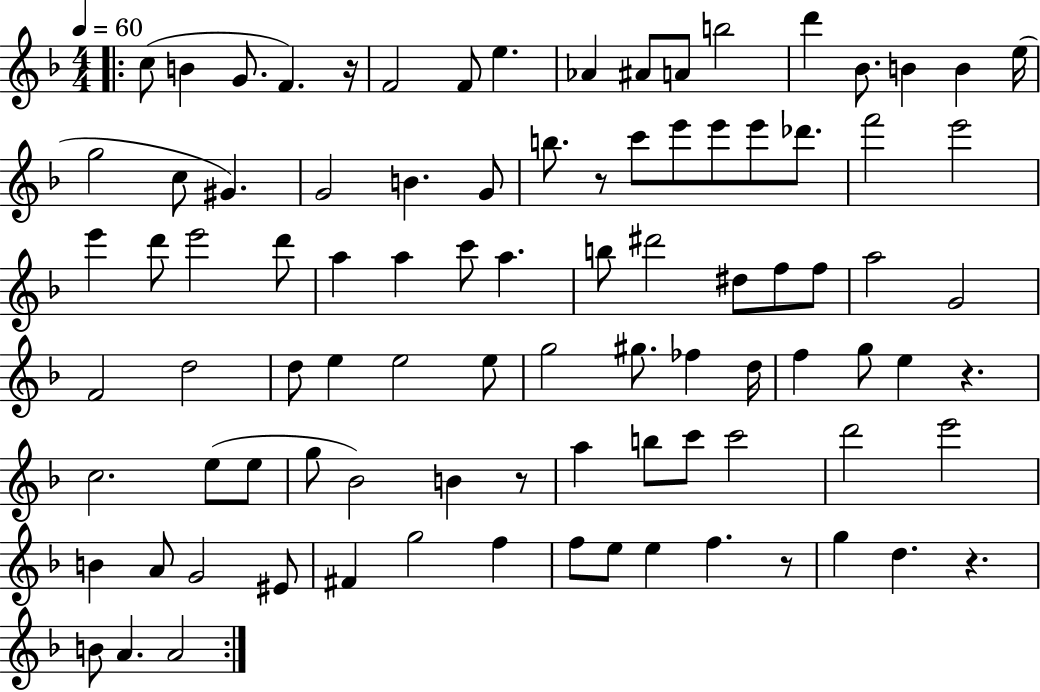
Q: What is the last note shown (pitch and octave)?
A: A4